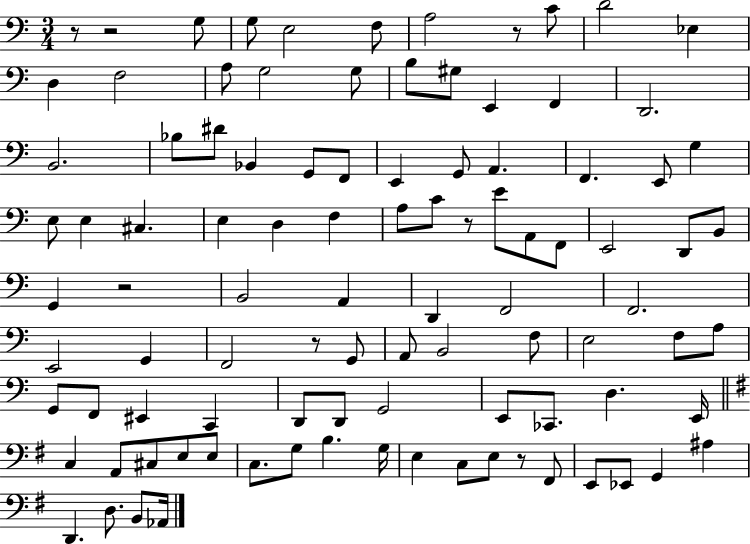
R/e R/h G3/e G3/e E3/h F3/e A3/h R/e C4/e D4/h Eb3/q D3/q F3/h A3/e G3/h G3/e B3/e G#3/e E2/q F2/q D2/h. B2/h. Bb3/e D#4/e Bb2/q G2/e F2/e E2/q G2/e A2/q. F2/q. E2/e G3/q E3/e E3/q C#3/q. E3/q D3/q F3/q A3/e C4/e R/e E4/e A2/e F2/e E2/h D2/e B2/e G2/q R/h B2/h A2/q D2/q F2/h F2/h. E2/h G2/q F2/h R/e G2/e A2/e B2/h F3/e E3/h F3/e A3/e G2/e F2/e E#2/q C2/q D2/e D2/e G2/h E2/e Cb2/e. D3/q. E2/s C3/q A2/e C#3/e E3/e E3/e C3/e. G3/e B3/q. G3/s E3/q C3/e E3/e R/e F#2/e E2/e Eb2/e G2/q A#3/q D2/q. D3/e. B2/e Ab2/s